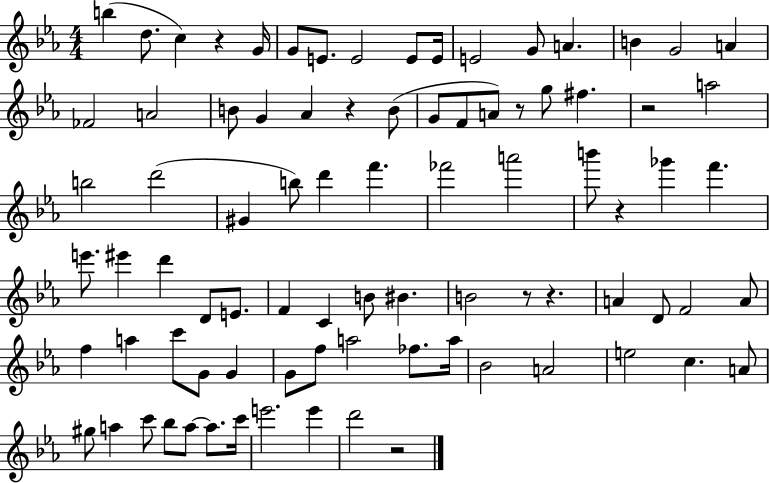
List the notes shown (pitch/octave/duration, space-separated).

B5/q D5/e. C5/q R/q G4/s G4/e E4/e. E4/h E4/e E4/s E4/h G4/e A4/q. B4/q G4/h A4/q Fb4/h A4/h B4/e G4/q Ab4/q R/q B4/e G4/e F4/e A4/e R/e G5/e F#5/q. R/h A5/h B5/h D6/h G#4/q B5/e D6/q F6/q. Fb6/h A6/h B6/e R/q Gb6/q F6/q. E6/e. E#6/q D6/q D4/e E4/e. F4/q C4/q B4/e B#4/q. B4/h R/e R/q. A4/q D4/e F4/h A4/e F5/q A5/q C6/e G4/e G4/q G4/e F5/e A5/h Fb5/e. A5/s Bb4/h A4/h E5/h C5/q. A4/e G#5/e A5/q C6/e Bb5/e A5/e A5/e. C6/s E6/h. E6/q D6/h R/h